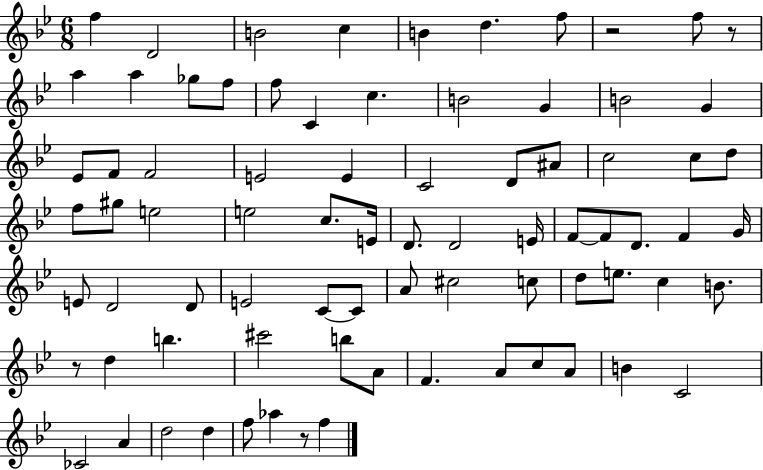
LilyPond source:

{
  \clef treble
  \numericTimeSignature
  \time 6/8
  \key bes \major
  f''4 d'2 | b'2 c''4 | b'4 d''4. f''8 | r2 f''8 r8 | \break a''4 a''4 ges''8 f''8 | f''8 c'4 c''4. | b'2 g'4 | b'2 g'4 | \break ees'8 f'8 f'2 | e'2 e'4 | c'2 d'8 ais'8 | c''2 c''8 d''8 | \break f''8 gis''8 e''2 | e''2 c''8. e'16 | d'8. d'2 e'16 | f'8~ f'8 d'8. f'4 g'16 | \break e'8 d'2 d'8 | e'2 c'8~ c'8 | a'8 cis''2 c''8 | d''8 e''8. c''4 b'8. | \break r8 d''4 b''4. | cis'''2 b''8 a'8 | f'4. a'8 c''8 a'8 | b'4 c'2 | \break ces'2 a'4 | d''2 d''4 | f''8 aes''4 r8 f''4 | \bar "|."
}